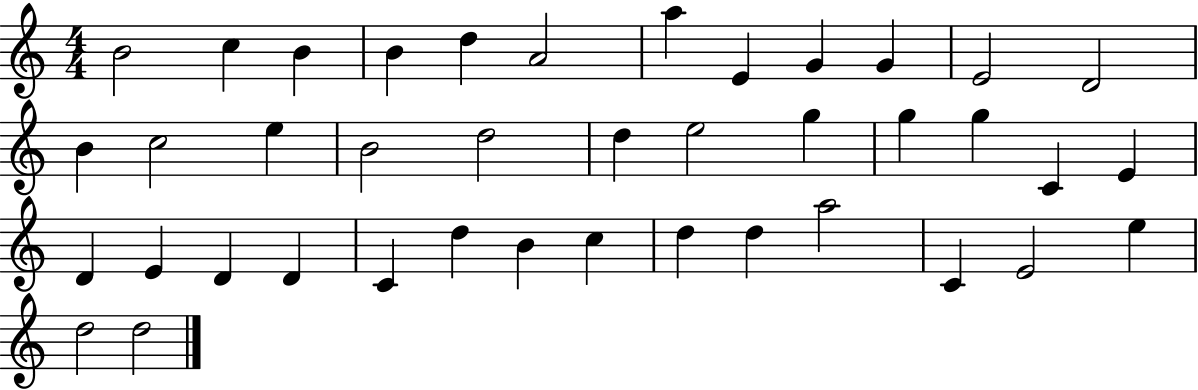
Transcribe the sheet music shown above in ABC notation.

X:1
T:
M:4/4
L:1/8
K:C
B4 c2 B2 | B2 d2 A4 | a2 E2 G2 G2 | E4 D4 |
B2 c4 e2 | B4 d4 | d2 e4 g2 | g2 g2 C2 E2 |
D2 E2 D2 D2 | C2 d2 B2 c2 | d2 d2 a4 | C2 E4 e2 |
d4 d4 |]